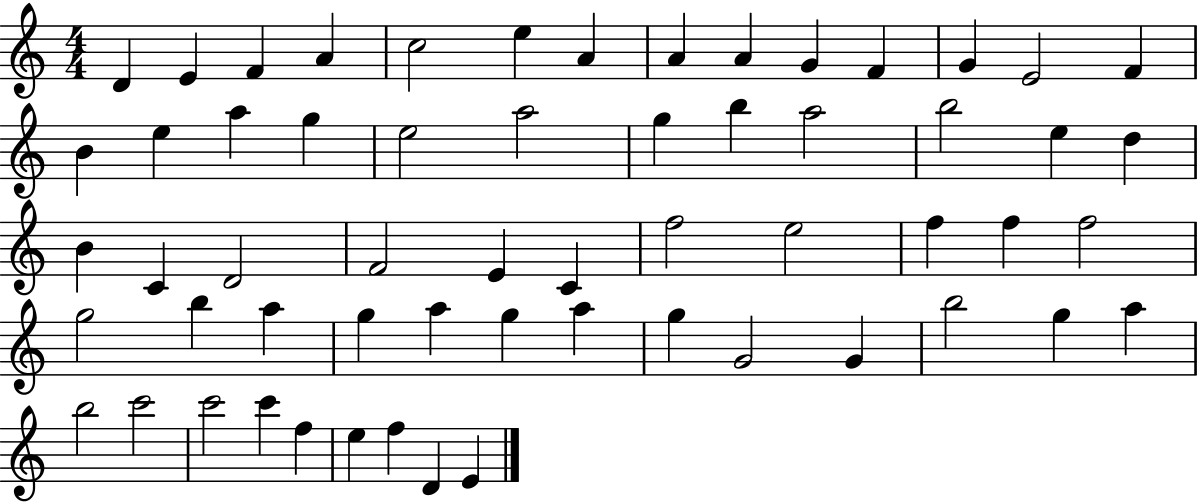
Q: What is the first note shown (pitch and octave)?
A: D4